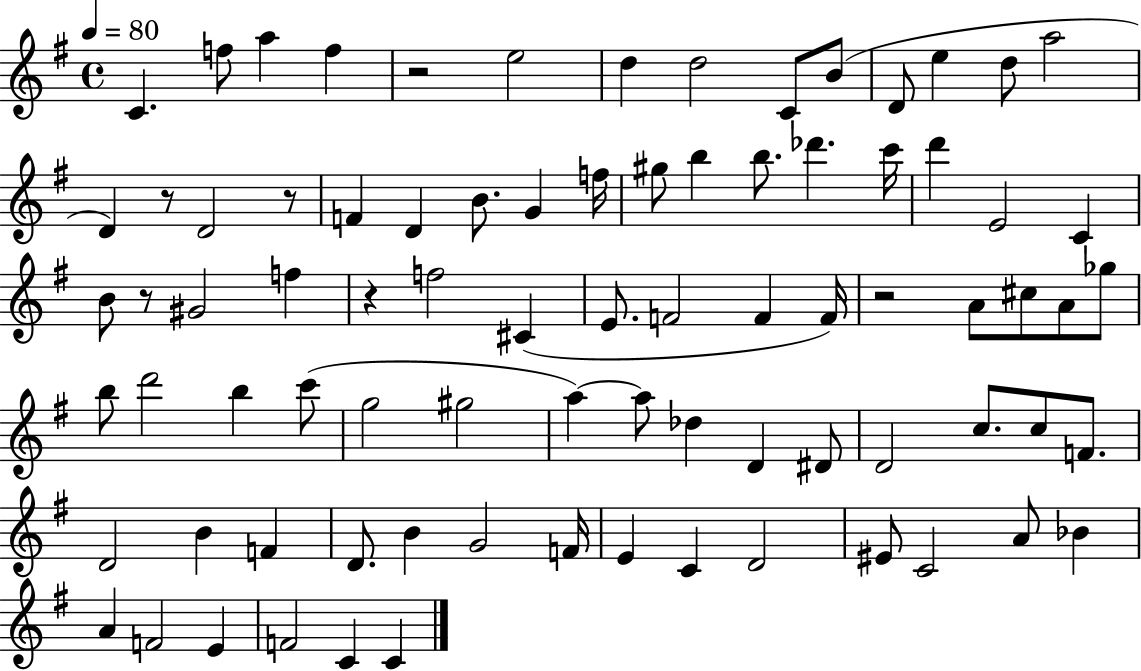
C4/q. F5/e A5/q F5/q R/h E5/h D5/q D5/h C4/e B4/e D4/e E5/q D5/e A5/h D4/q R/e D4/h R/e F4/q D4/q B4/e. G4/q F5/s G#5/e B5/q B5/e. Db6/q. C6/s D6/q E4/h C4/q B4/e R/e G#4/h F5/q R/q F5/h C#4/q E4/e. F4/h F4/q F4/s R/h A4/e C#5/e A4/e Gb5/e B5/e D6/h B5/q C6/e G5/h G#5/h A5/q A5/e Db5/q D4/q D#4/e D4/h C5/e. C5/e F4/e. D4/h B4/q F4/q D4/e. B4/q G4/h F4/s E4/q C4/q D4/h E#4/e C4/h A4/e Bb4/q A4/q F4/h E4/q F4/h C4/q C4/q